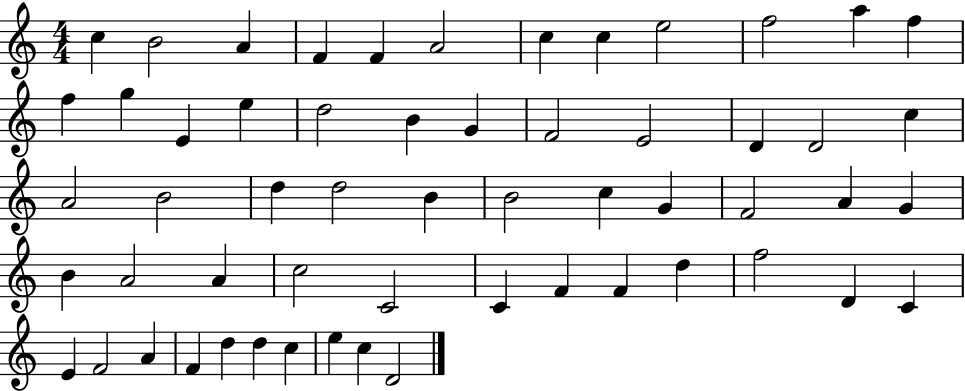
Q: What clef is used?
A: treble